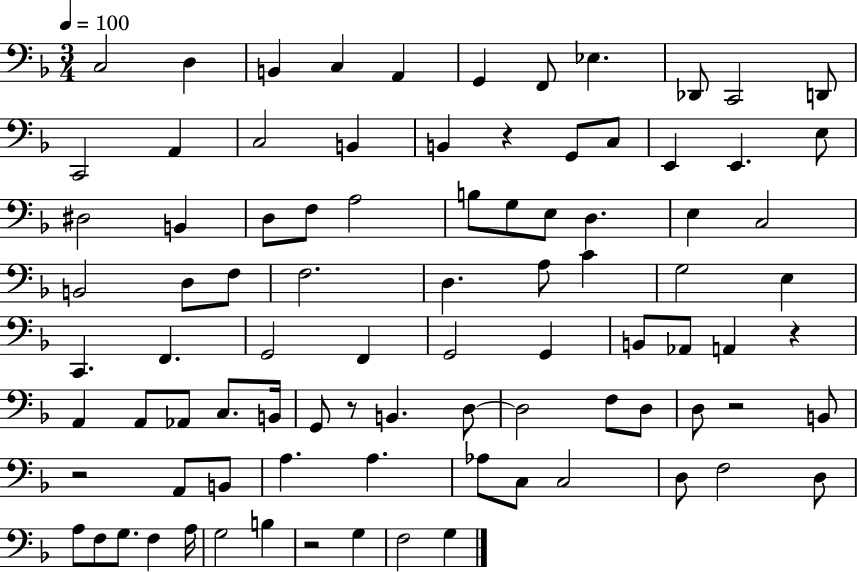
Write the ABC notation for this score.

X:1
T:
M:3/4
L:1/8
Q:1/4=100
K:F clef=bass
C,4 D,2 | =B,,2 C,2 A,,2 | G,,2 F,, _E,3 | _D,, C,,4 =D,, |
C,,4 A,,2 | C,4 =B,,2 | =B,,2 z2 G,, C, | E,,2 E,,3 E, |
^D,4 =B,,2 | D, F, A,4 | =B, G, E, D,3 | E,2 C,4 |
=B,,4 D, F, | F,6 | D,3 A, C2 | G,4 E,2 |
C,,3 F,,3 | G,,4 F,,2 | G,,4 G,,2 | =B,, _A,, =A,,2 z2 |
A,,2 A,, _A,, C,3/2 =B,,/2 | G,, z =B,,3 D,- | D,4 F, D, | D, z4 =B,, |
z4 A,, =B,, | A,3 A,3 | _A, C, C,4 | D, F,4 D, |
A, F, G,3/2 F,2 A,/2 | G,4 =B,2 | z4 G,2 | F,4 G,2 |]